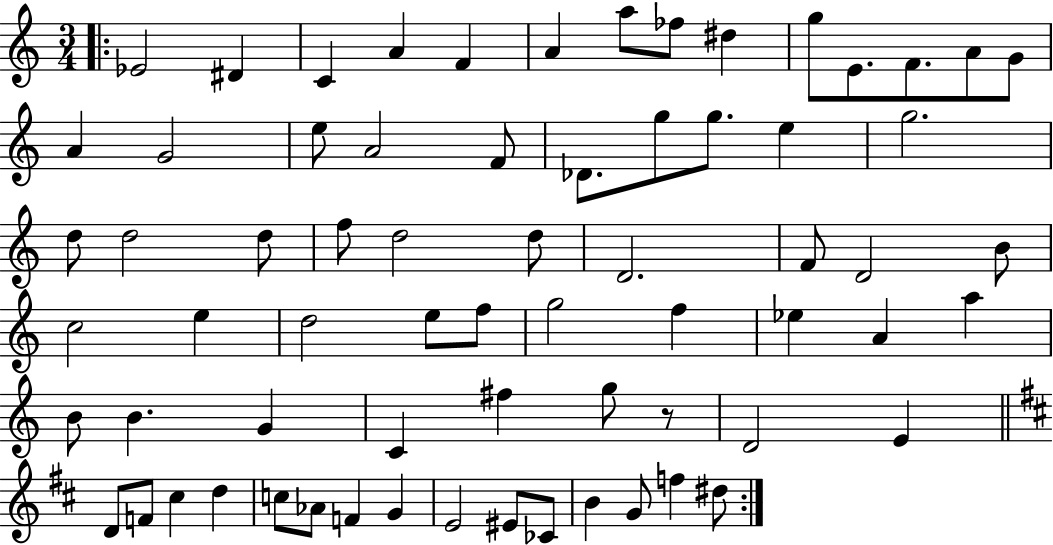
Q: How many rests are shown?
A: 1